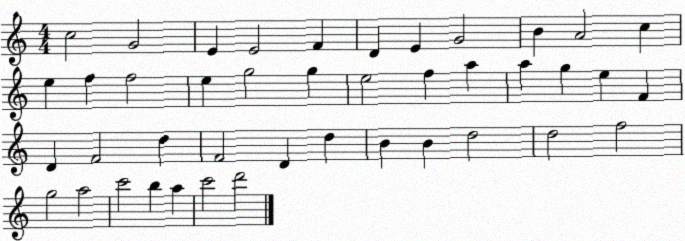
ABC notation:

X:1
T:
M:4/4
L:1/8
K:C
c4 G4 | E2 E4 F2 | D2 E2 G4 | B2 A4 c2 |
e2 f2 f4 | e2 g4 g2 | e4 f2 a2 | a2 g2 e2 F2 |
D2 F4 d2 | F4 D2 d2 | B2 B2 d4 | d4 f4 |
g4 a4 | c'4 b2 a2 | c'4 d'4 |]